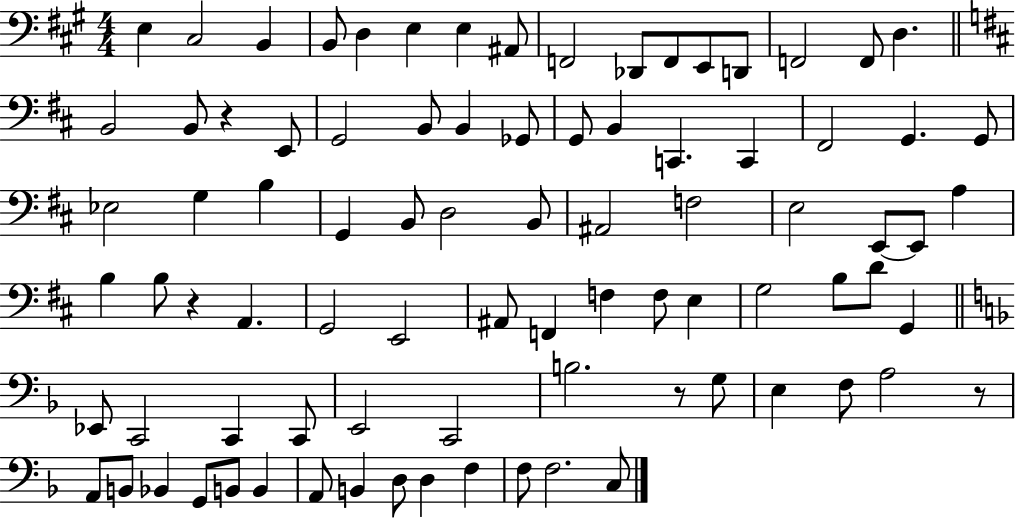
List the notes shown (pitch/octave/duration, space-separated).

E3/q C#3/h B2/q B2/e D3/q E3/q E3/q A#2/e F2/h Db2/e F2/e E2/e D2/e F2/h F2/e D3/q. B2/h B2/e R/q E2/e G2/h B2/e B2/q Gb2/e G2/e B2/q C2/q. C2/q F#2/h G2/q. G2/e Eb3/h G3/q B3/q G2/q B2/e D3/h B2/e A#2/h F3/h E3/h E2/e E2/e A3/q B3/q B3/e R/q A2/q. G2/h E2/h A#2/e F2/q F3/q F3/e E3/q G3/h B3/e D4/e G2/q Eb2/e C2/h C2/q C2/e E2/h C2/h B3/h. R/e G3/e E3/q F3/e A3/h R/e A2/e B2/e Bb2/q G2/e B2/e B2/q A2/e B2/q D3/e D3/q F3/q F3/e F3/h. C3/e